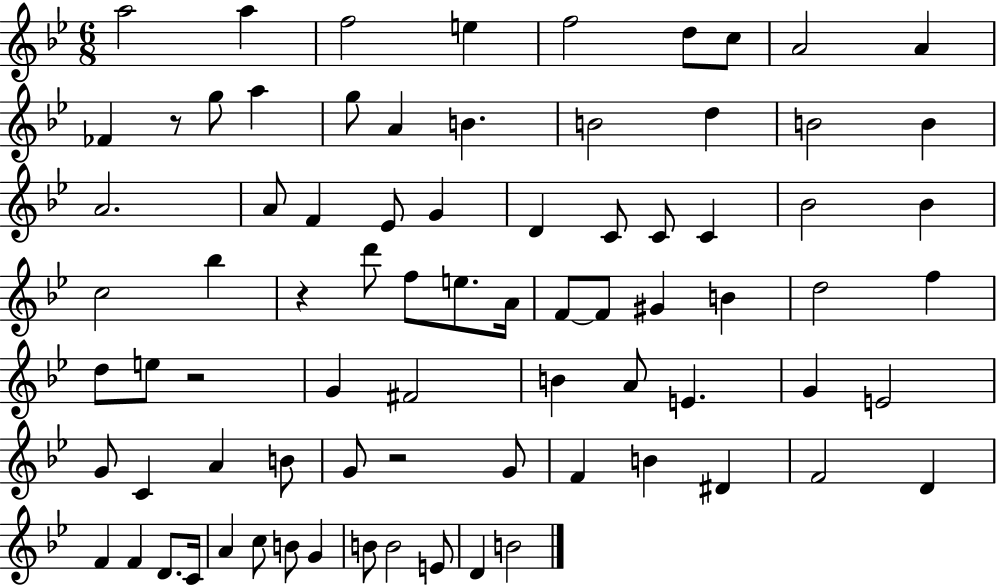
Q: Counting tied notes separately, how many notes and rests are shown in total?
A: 79